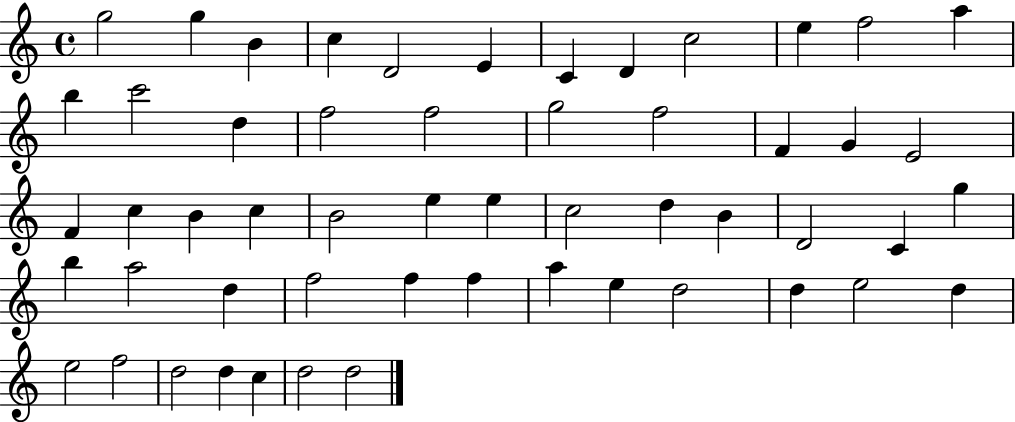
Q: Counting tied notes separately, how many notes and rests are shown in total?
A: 54